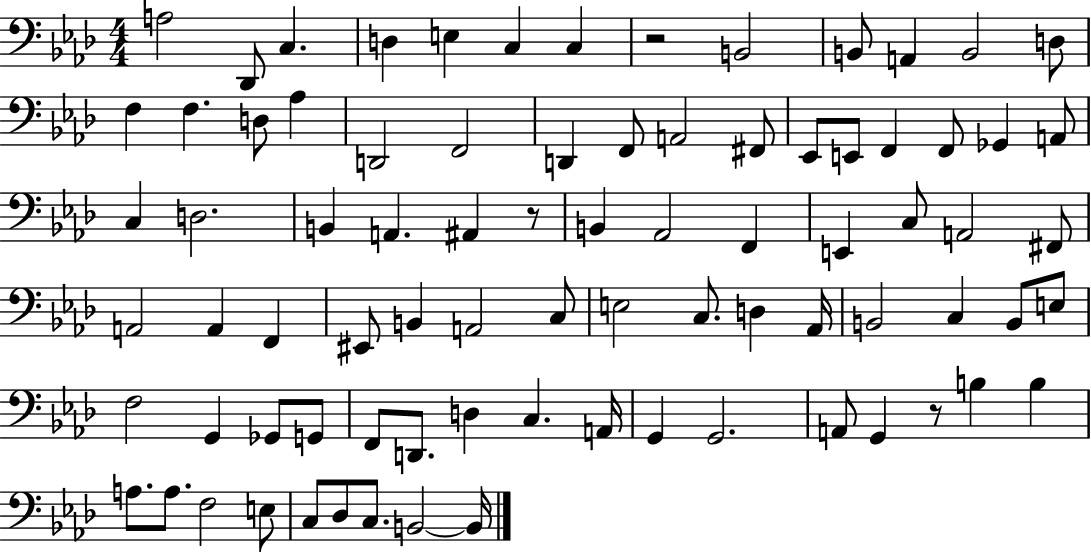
A3/h Db2/e C3/q. D3/q E3/q C3/q C3/q R/h B2/h B2/e A2/q B2/h D3/e F3/q F3/q. D3/e Ab3/q D2/h F2/h D2/q F2/e A2/h F#2/e Eb2/e E2/e F2/q F2/e Gb2/q A2/e C3/q D3/h. B2/q A2/q. A#2/q R/e B2/q Ab2/h F2/q E2/q C3/e A2/h F#2/e A2/h A2/q F2/q E#2/e B2/q A2/h C3/e E3/h C3/e. D3/q Ab2/s B2/h C3/q B2/e E3/e F3/h G2/q Gb2/e G2/e F2/e D2/e. D3/q C3/q. A2/s G2/q G2/h. A2/e G2/q R/e B3/q B3/q A3/e. A3/e. F3/h E3/e C3/e Db3/e C3/e. B2/h B2/s